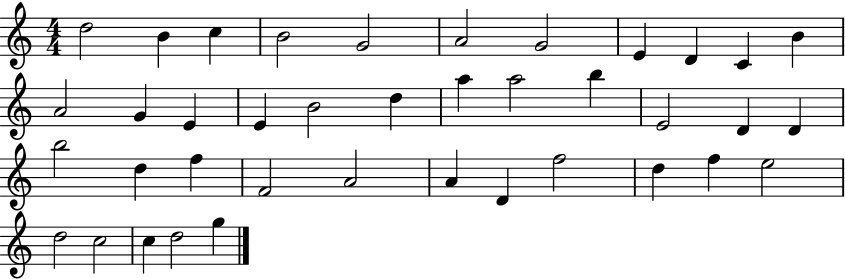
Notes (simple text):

D5/h B4/q C5/q B4/h G4/h A4/h G4/h E4/q D4/q C4/q B4/q A4/h G4/q E4/q E4/q B4/h D5/q A5/q A5/h B5/q E4/h D4/q D4/q B5/h D5/q F5/q F4/h A4/h A4/q D4/q F5/h D5/q F5/q E5/h D5/h C5/h C5/q D5/h G5/q